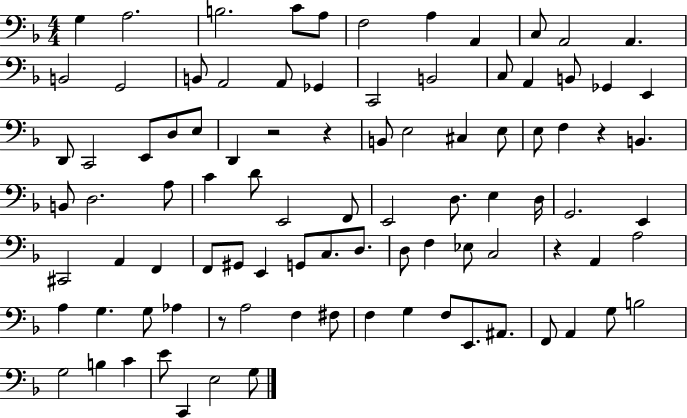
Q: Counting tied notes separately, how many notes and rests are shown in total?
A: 93